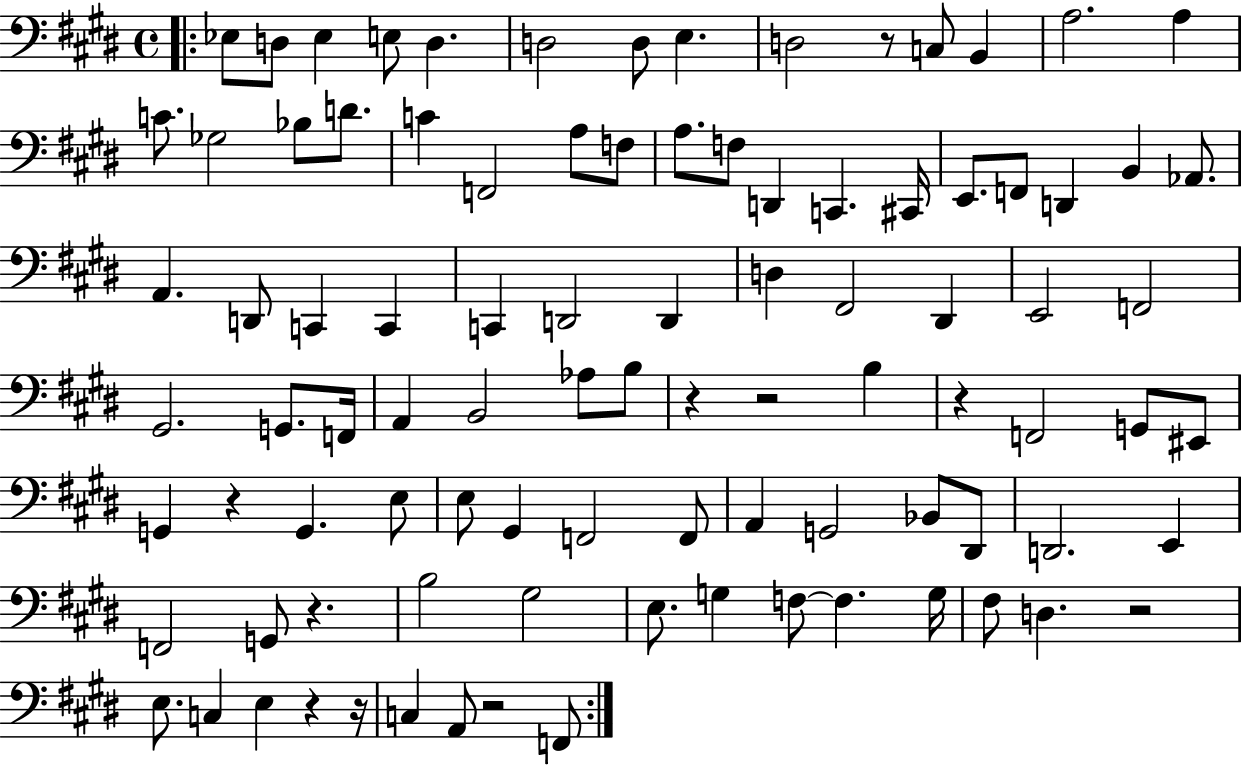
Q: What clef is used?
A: bass